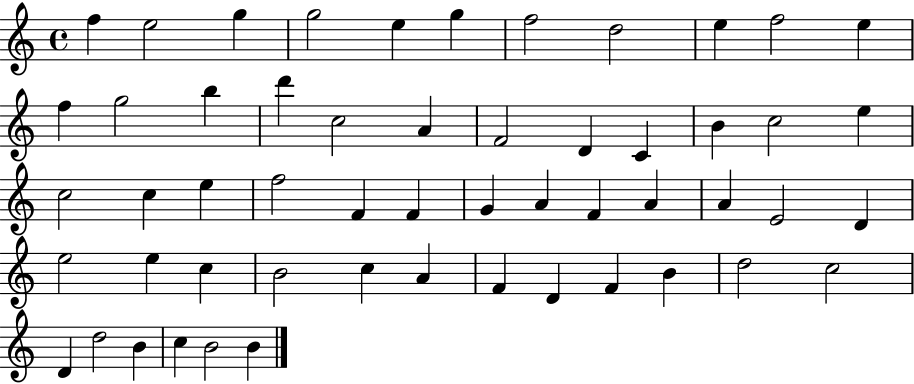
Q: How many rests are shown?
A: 0